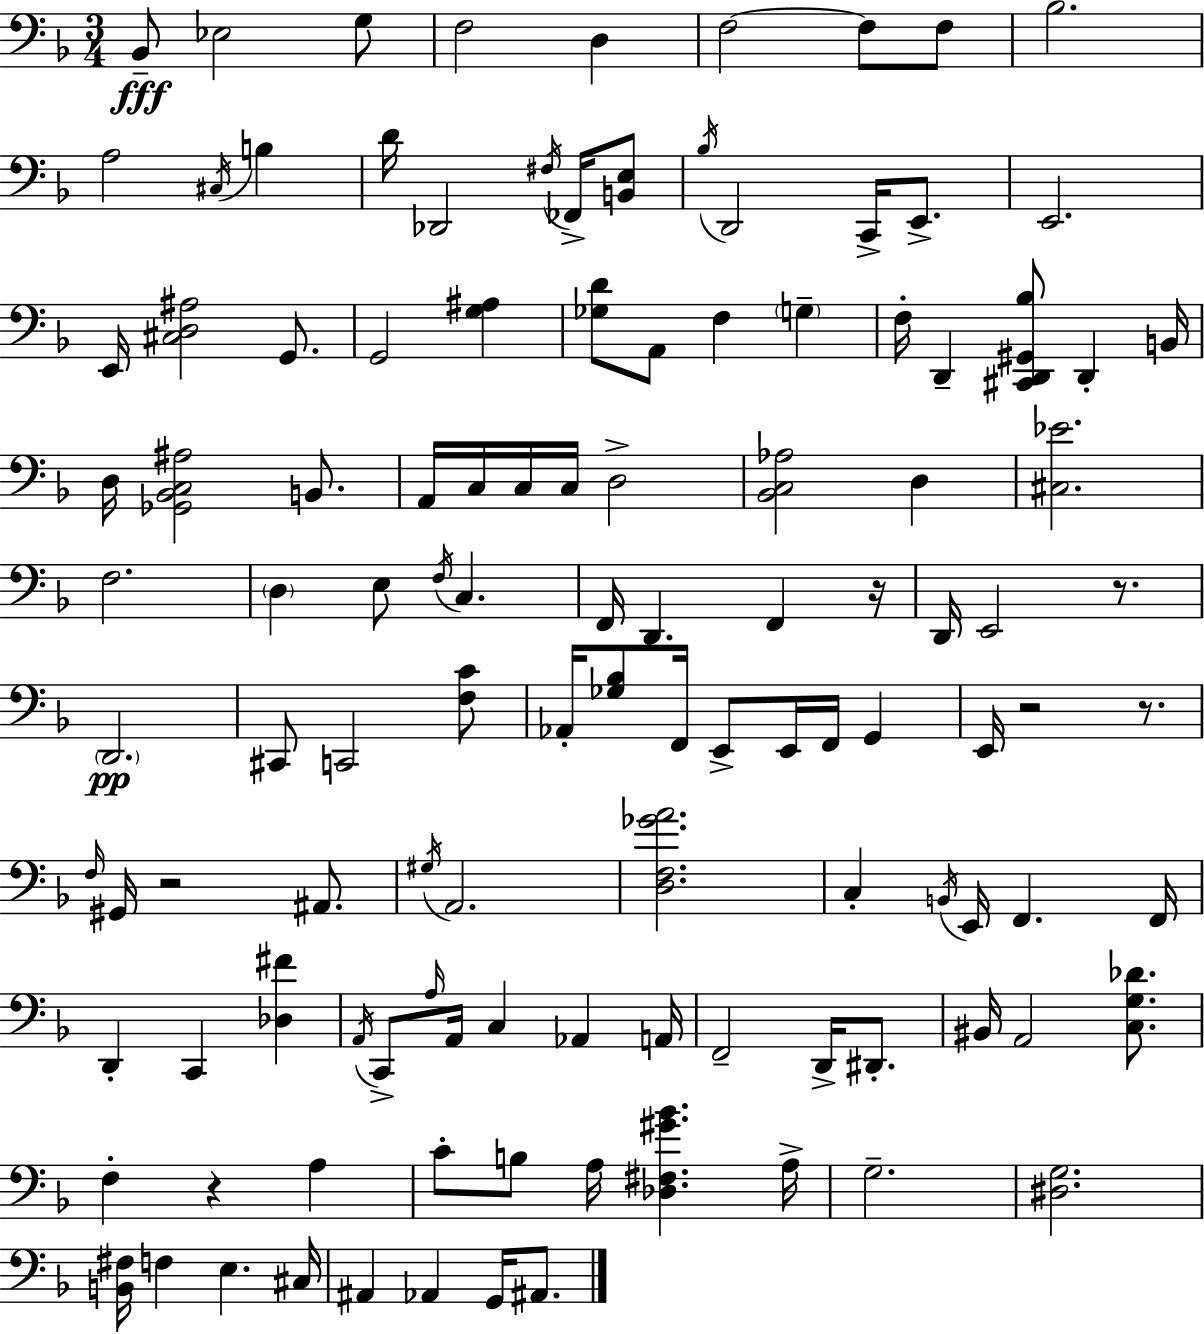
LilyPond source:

{
  \clef bass
  \numericTimeSignature
  \time 3/4
  \key d \minor
  bes,8--\fff ees2 g8 | f2 d4 | f2~ f8 f8 | bes2. | \break a2 \acciaccatura { cis16 } b4 | d'16 des,2 \acciaccatura { fis16 } fes,16-> <b, e>8 | \acciaccatura { bes16 } d,2 c,16-> e,8.-> | e,2. | \break e,16 <cis d ais>2 g,8. | g,2 <g ais>4 | <ges d'>8 a,8 f4 \parenthesize g4-- | f16-. d,4-- <cis, d, gis, bes>8 d,4-. b,16 | \break d16 <ges, bes, c ais>2 b,8. | a,16 c16 c16 c16 d2-> | <bes, c aes>2 d4 | <cis ees'>2. | \break f2. | \parenthesize d4 e8 \acciaccatura { f16 } c4. | f,16 d,4. f,4 r16 | d,16 e,2 r8. | \break \parenthesize d,2.\pp | cis,8 c,2 <f c'>8 | aes,16-. <ges bes>8 f,16 e,8-> e,16 f,16 g,4 | e,16 r2 r8. | \break \grace { f16 } gis,16 r2 ais,8. | \acciaccatura { gis16 } a,2. | <d f ges' a'>2. | c4-. \acciaccatura { b,16 } e,16 f,4. f,16 | \break d,4-. c,4 <des fis'>4 | \acciaccatura { a,16 } c,8-> \grace { a16 } a,16 c4 aes,4 a,16 | f,2-- d,16-> dis,8.-. | bis,16 a,2 <c g des'>8. | \break f4-. r4 a4 | c'8-. b8 a16 <des fis gis' bes'>4. a16-> | g2.-- | <dis g>2. | \break <b, fis>16 f4 e4. cis16 | ais,4 aes,4 g,16 ais,8. | \bar "|."
}